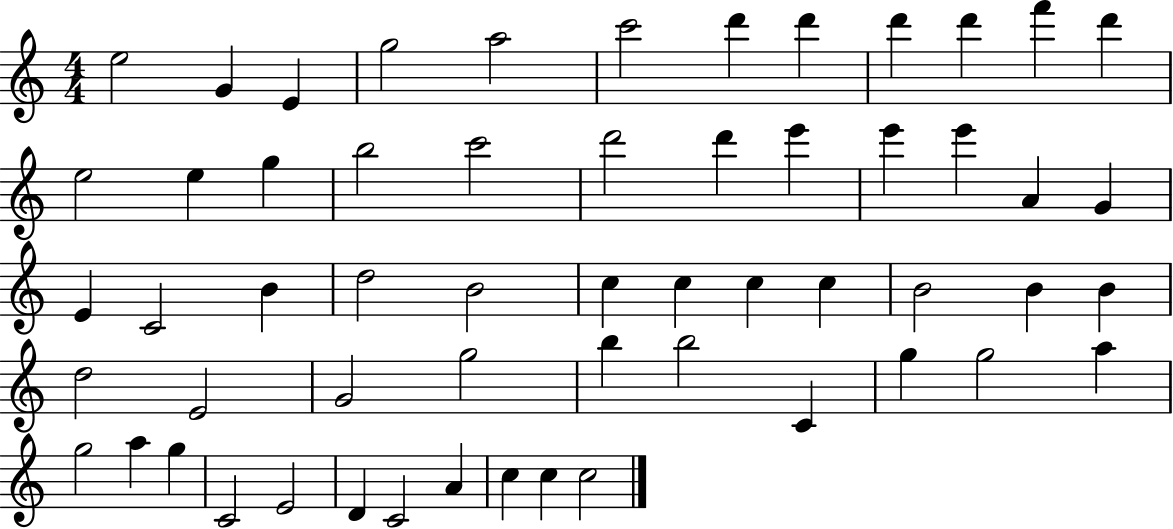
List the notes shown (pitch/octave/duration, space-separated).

E5/h G4/q E4/q G5/h A5/h C6/h D6/q D6/q D6/q D6/q F6/q D6/q E5/h E5/q G5/q B5/h C6/h D6/h D6/q E6/q E6/q E6/q A4/q G4/q E4/q C4/h B4/q D5/h B4/h C5/q C5/q C5/q C5/q B4/h B4/q B4/q D5/h E4/h G4/h G5/h B5/q B5/h C4/q G5/q G5/h A5/q G5/h A5/q G5/q C4/h E4/h D4/q C4/h A4/q C5/q C5/q C5/h